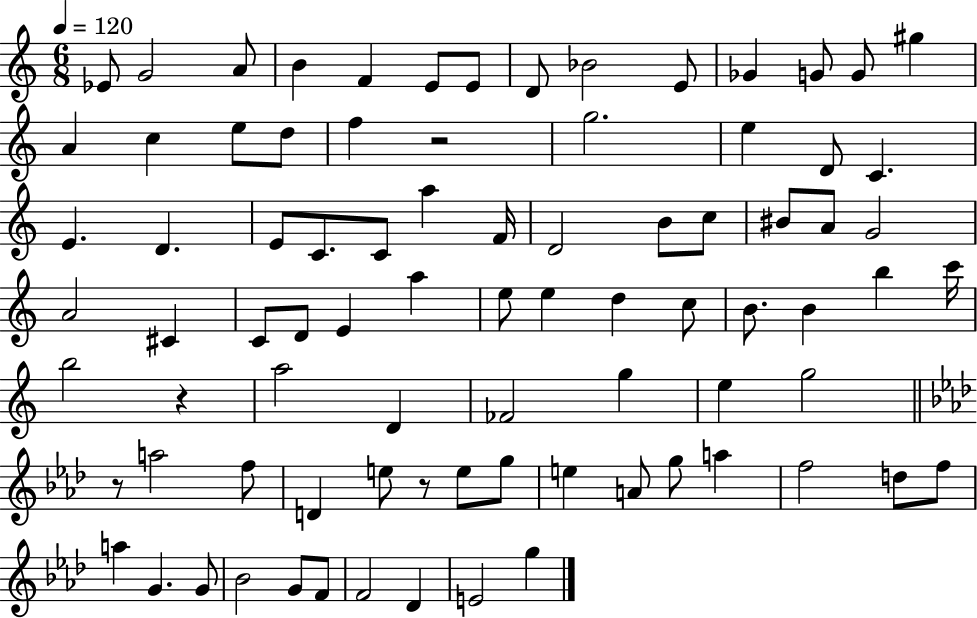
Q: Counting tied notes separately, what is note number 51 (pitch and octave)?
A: B5